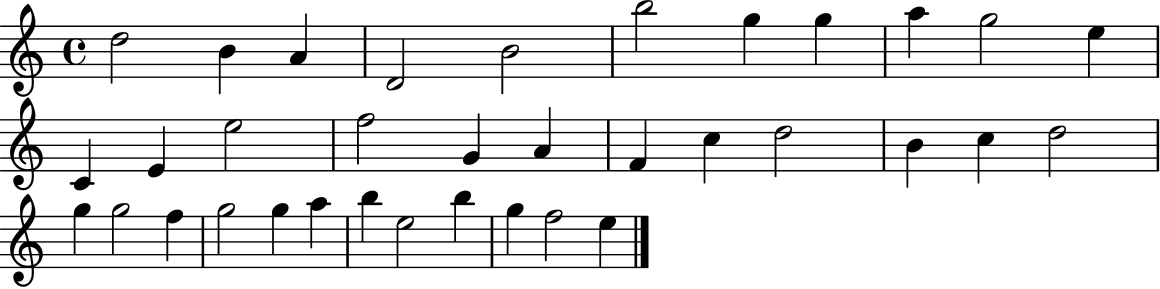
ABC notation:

X:1
T:
M:C
L:1/8
K:C
d4 B2 A2 | D4 B4 | b4 g2 g2 | a2 g4 e2 |
C2 E2 e4 | f4 G2 A2 | F2 c2 d4 | B2 c2 d4 |
g2 g4 f2 | g4 g2 a2 | b2 e4 b2 | g2 f4 e2 |]